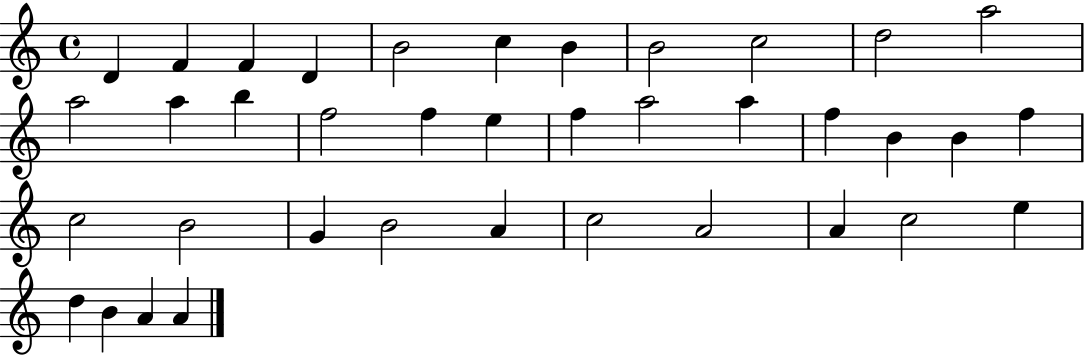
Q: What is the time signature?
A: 4/4